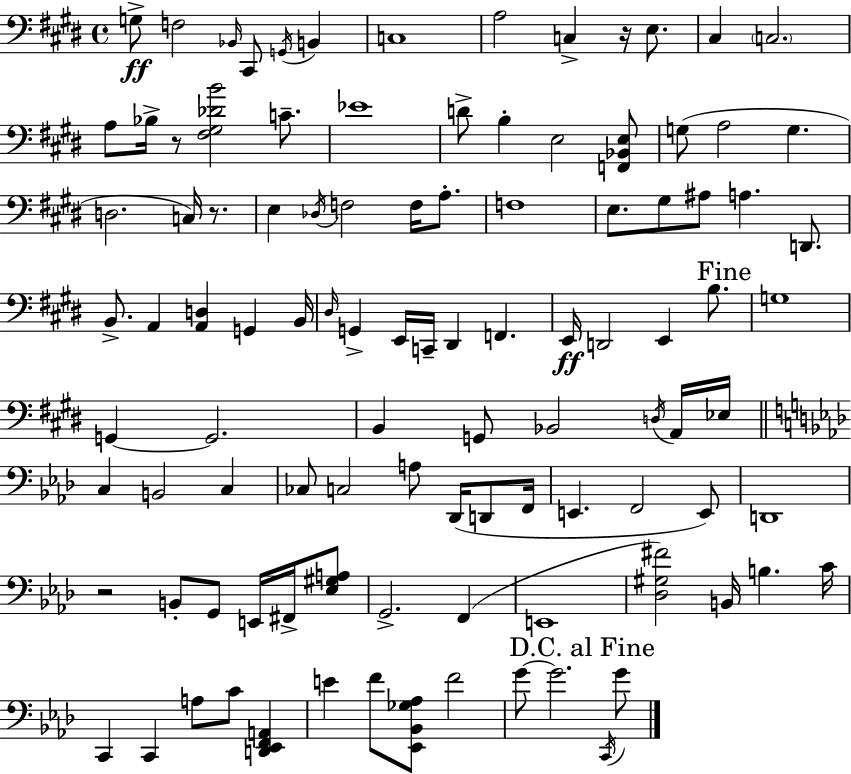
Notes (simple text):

G3/e F3/h {Bb2/s} C#2/e {G2/s} B2/q C3/w A3/h C3/q R/s E3/e. C#3/q C3/h. A3/e Bb3/s R/e [F#3,G#3,Db4,B4]/h C4/e. Eb4/w D4/e B3/q E3/h [F2,Bb2,E3]/e G3/e A3/h G3/q. D3/h. C3/s R/e. E3/q {Db3/s} F3/h F3/s A3/e. F3/w E3/e. G#3/e A#3/e A3/q. D2/e. B2/e. A2/q [A2,D3]/q G2/q B2/s {D#3/s} G2/q E2/s C2/s D#2/q F2/q. E2/s D2/h E2/q B3/e. G3/w G2/q G2/h. B2/q G2/e Bb2/h {D3/s} A2/s Eb3/s C3/q B2/h C3/q Cb3/e C3/h A3/e Db2/s D2/e F2/s E2/q. F2/h E2/e D2/w R/h B2/e G2/e E2/s F#2/s [Eb3,G#3,A3]/e G2/h. F2/q E2/w [Db3,G#3,F#4]/h B2/s B3/q. C4/s C2/q C2/q A3/e C4/e [D2,Eb2,F2,A2]/q E4/q F4/e [Eb2,Bb2,Gb3,Ab3]/e F4/h G4/e G4/h. {C2/s} G4/e